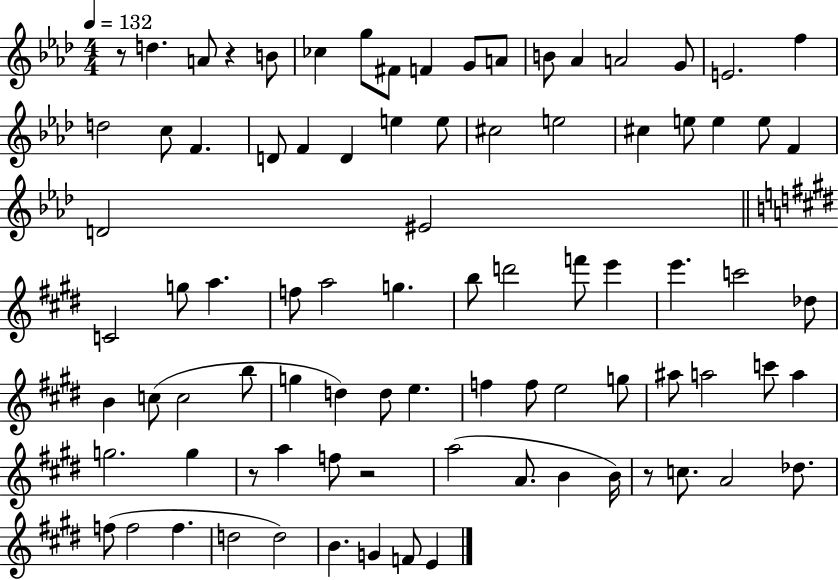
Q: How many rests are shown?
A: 5